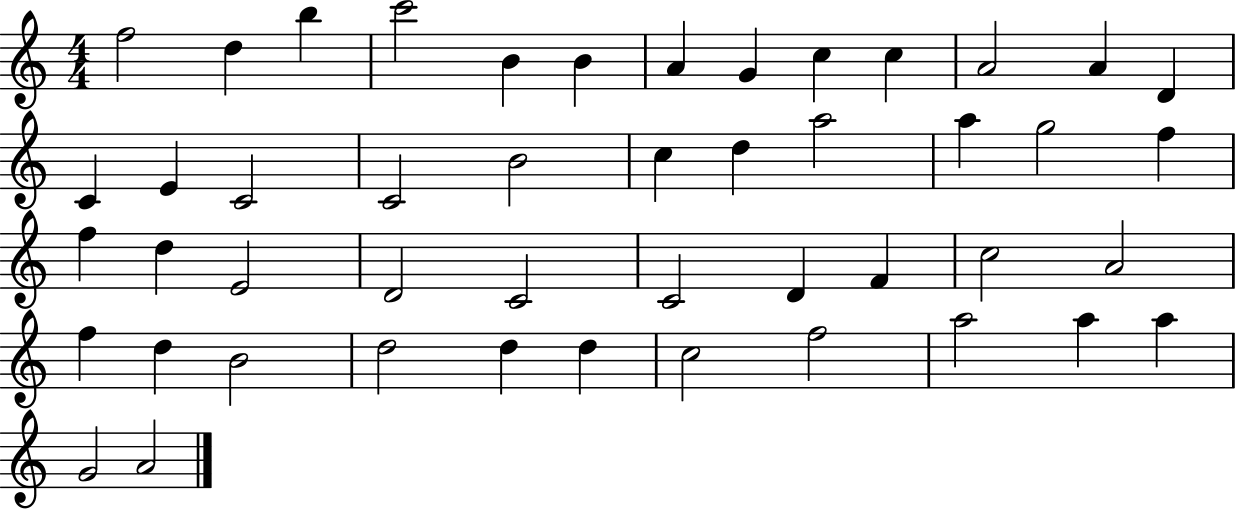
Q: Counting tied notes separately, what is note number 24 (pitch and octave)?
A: F5